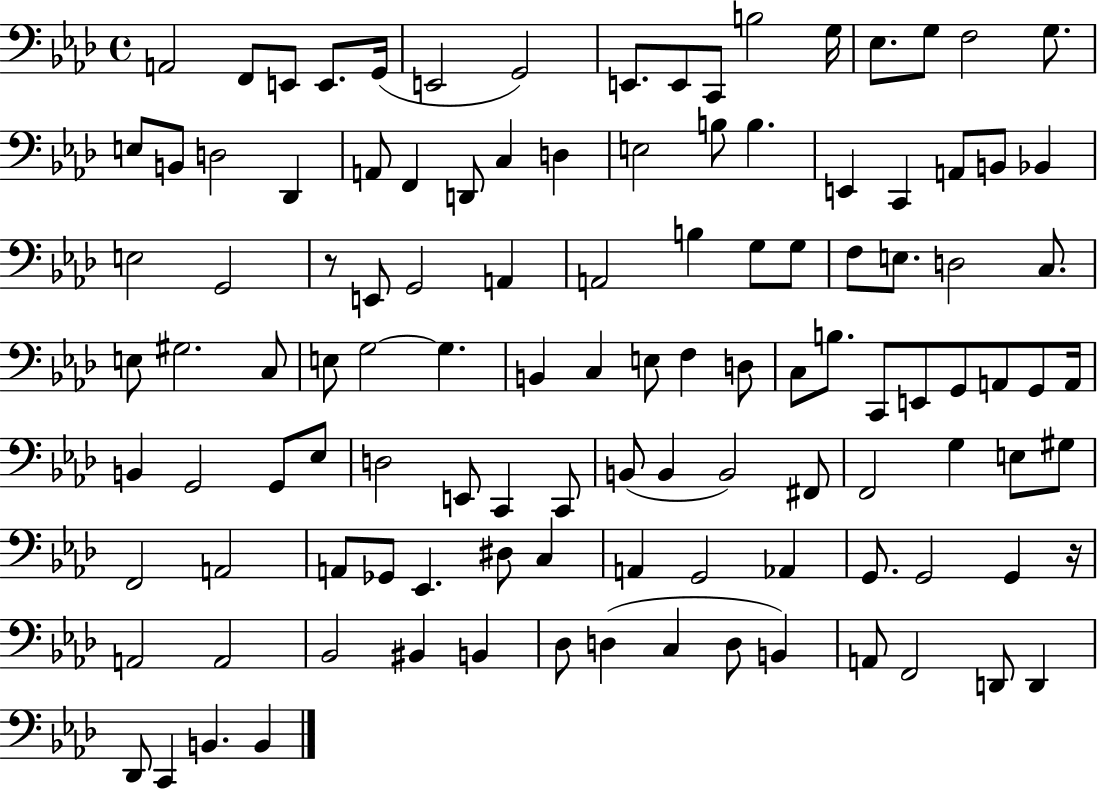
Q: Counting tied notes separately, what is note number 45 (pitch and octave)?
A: D3